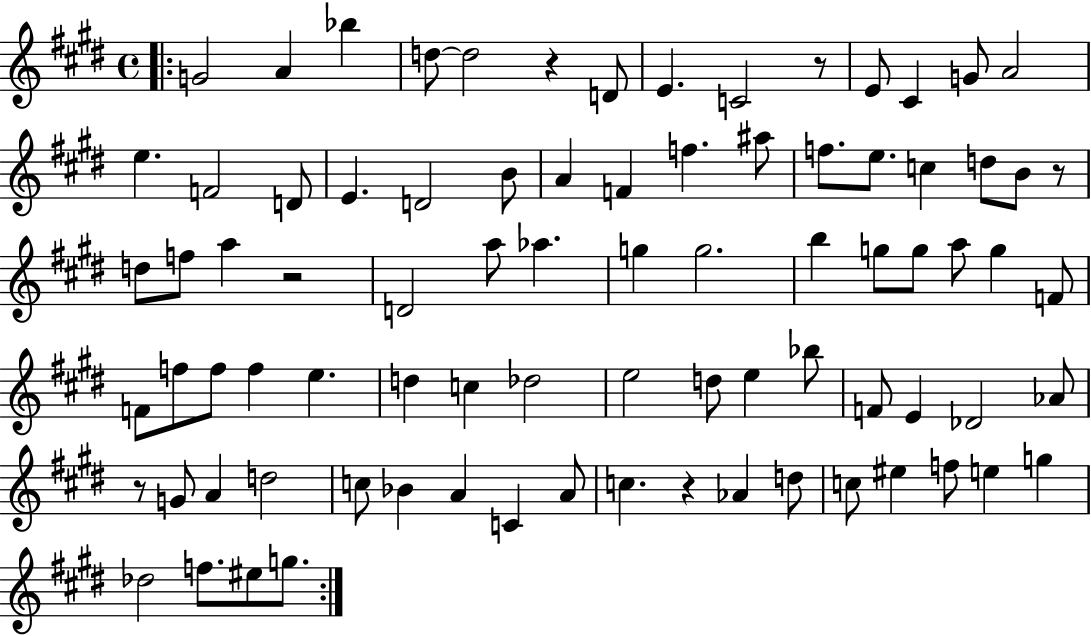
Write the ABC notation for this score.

X:1
T:
M:C
L:1/8
K:E
|: =G4 A2 _b2 | =d- =d4 z2 =D | E3 =C4 z | E C2 =G A4 |
e3 =F4 =D | E3 =D4 B | A2 =F2 =f3 ^a | =f3/2 e3/2 =c2 =d B z |
=d =f a2 z4 | =D4 a _a3 | =g2 =g6 | b2 =g =g a =g2 =F |
=F =f =f =f2 e3 | =d2 =c2 _d4 | e4 =d e2 _b | =F E2 _D4 _A |
z =G A2 =d4 | =c _B2 A2 =C2 A | =c3 z2 _A2 =d | =c ^e2 =f =e2 =g2 |
_d4 =f3/2 ^e =g3/2 :|